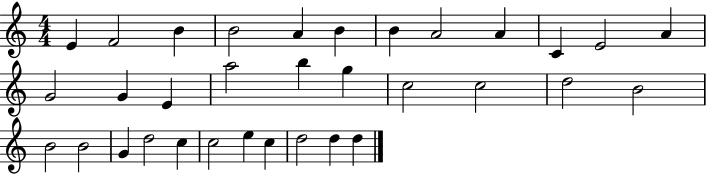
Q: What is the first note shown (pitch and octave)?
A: E4